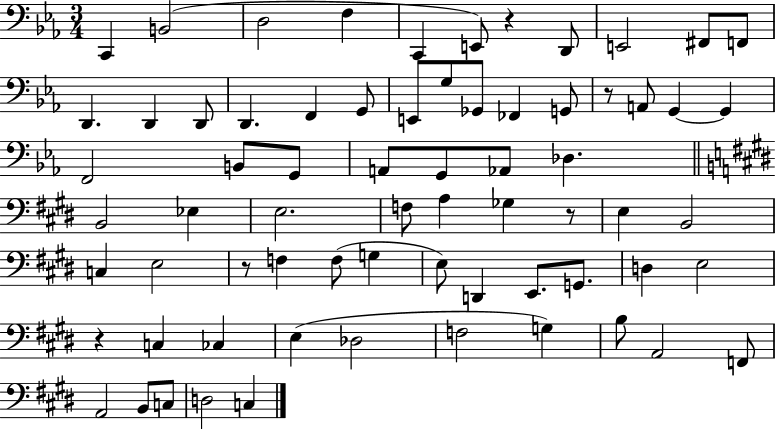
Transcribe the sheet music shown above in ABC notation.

X:1
T:
M:3/4
L:1/8
K:Eb clef=bass
C,,2 (=B,,4 | D,4 F,2 | C,,2 =E,,) z2 D,, | =E,,4 ^F,, =F,, |
D,,3 D,,2 D,, | D,,3 F,,2 G,, | =E,, G, _G,, _F,,2 =G,, | z =A,, G,,2- G,,2 |
F,,4 =B,, G,, | =A,, G,, _A,, _D,3 ||
K:E clef=bass
B,,4 _E,2 | E,6 | =F, A,2 _G,2 z | E,2 B,,4 |
=C,2 E,4 | z =F,2 (=F, =G,2 | E,) =D,,2 E,,3/2 =G,,3/2 | =D,2 E,4 |
z2 =C,2 _C,2 | (E,2 _D,4 | =F,4 =G,2) | B, A,,4 =F,, |
A,,4 B,, =C, | =D,4 =C,2 |]